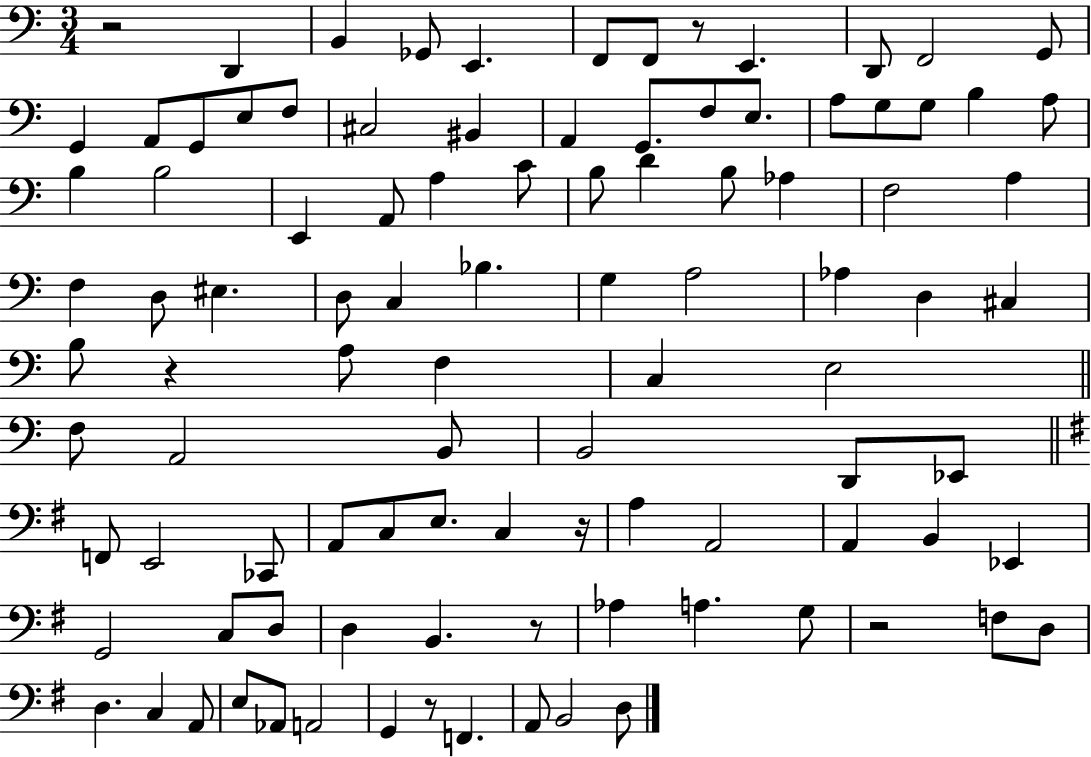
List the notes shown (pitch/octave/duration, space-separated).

R/h D2/q B2/q Gb2/e E2/q. F2/e F2/e R/e E2/q. D2/e F2/h G2/e G2/q A2/e G2/e E3/e F3/e C#3/h B#2/q A2/q G2/e. F3/e E3/e. A3/e G3/e G3/e B3/q A3/e B3/q B3/h E2/q A2/e A3/q C4/e B3/e D4/q B3/e Ab3/q F3/h A3/q F3/q D3/e E#3/q. D3/e C3/q Bb3/q. G3/q A3/h Ab3/q D3/q C#3/q B3/e R/q A3/e F3/q C3/q E3/h F3/e A2/h B2/e B2/h D2/e Eb2/e F2/e E2/h Cb2/e A2/e C3/e E3/e. C3/q R/s A3/q A2/h A2/q B2/q Eb2/q G2/h C3/e D3/e D3/q B2/q. R/e Ab3/q A3/q. G3/e R/h F3/e D3/e D3/q. C3/q A2/e E3/e Ab2/e A2/h G2/q R/e F2/q. A2/e B2/h D3/e